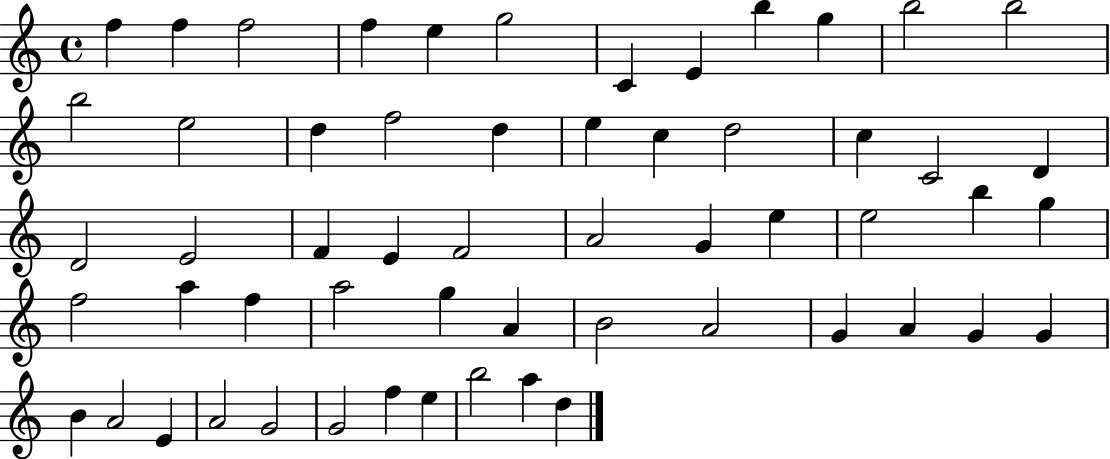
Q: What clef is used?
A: treble